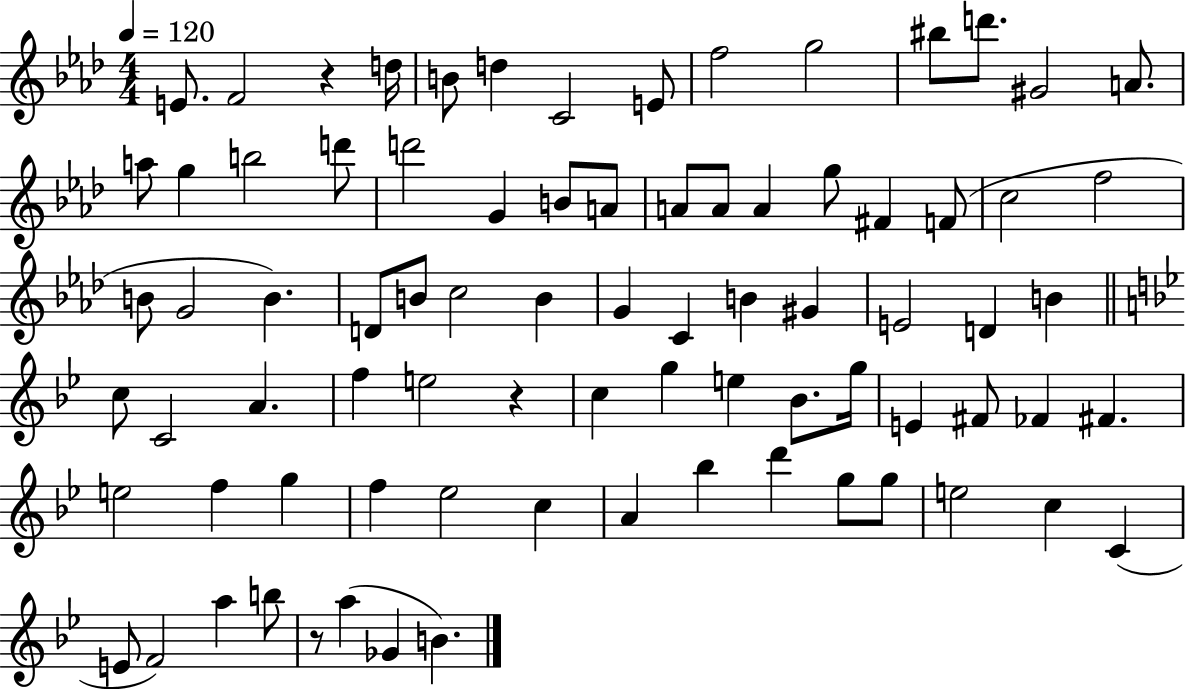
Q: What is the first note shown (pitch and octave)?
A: E4